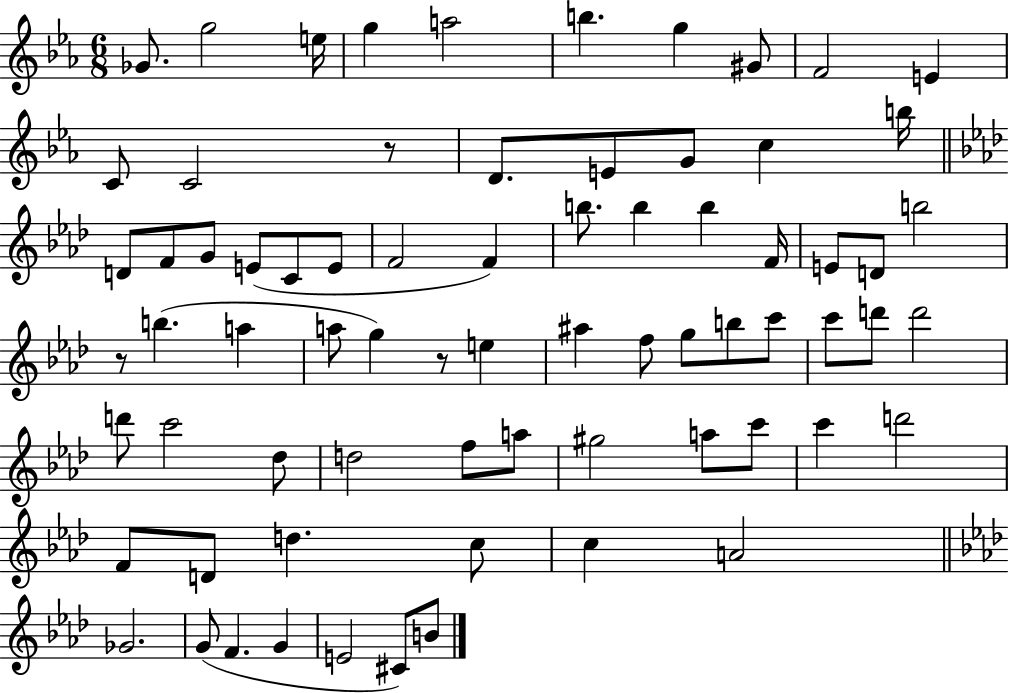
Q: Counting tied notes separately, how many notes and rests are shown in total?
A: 72